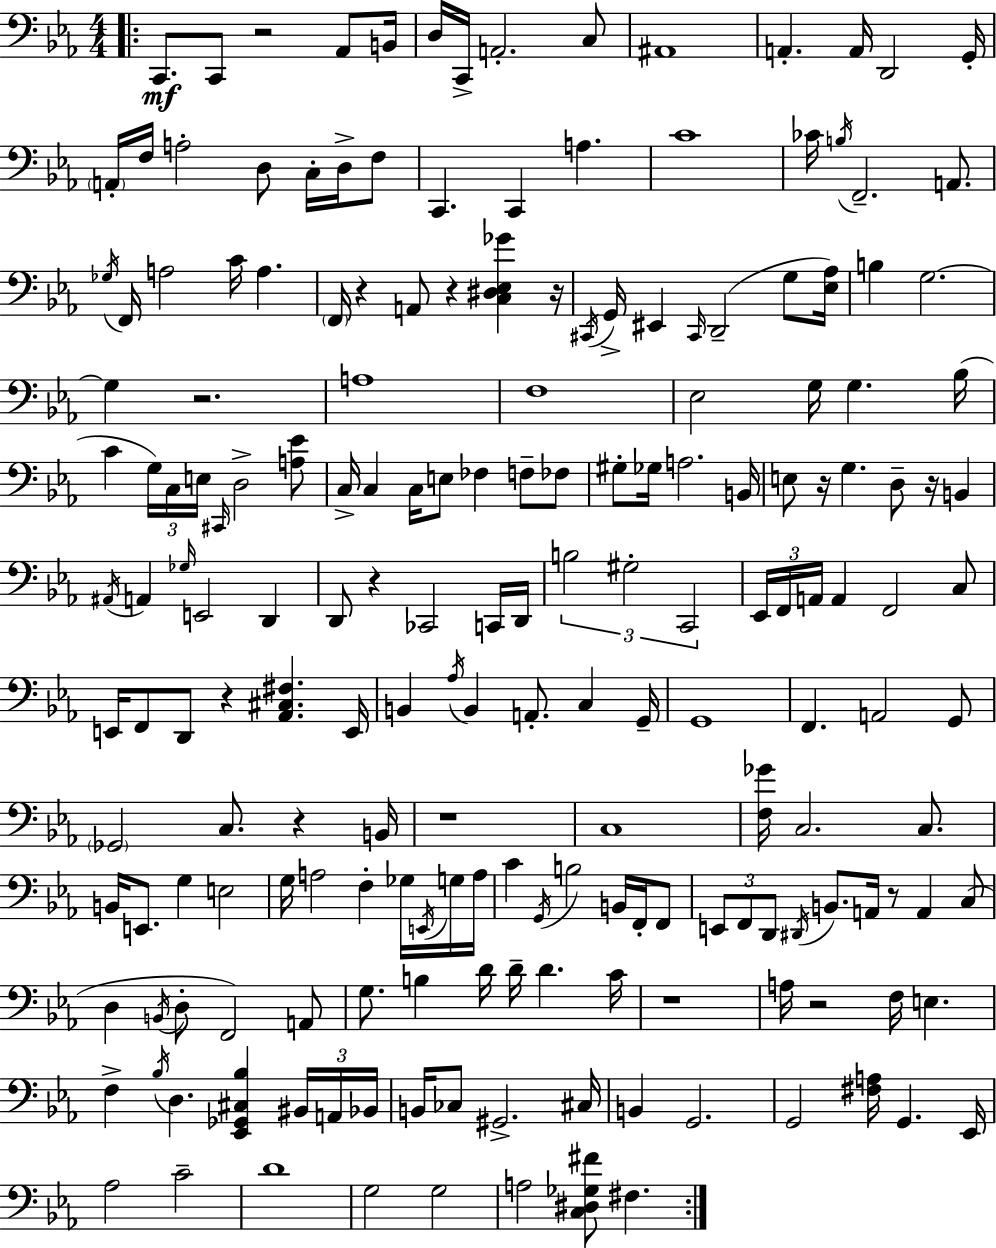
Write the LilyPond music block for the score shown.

{
  \clef bass
  \numericTimeSignature
  \time 4/4
  \key c \minor
  \repeat volta 2 { \bar ".|:" c,8.\mf c,8 r2 aes,8 b,16 | d16 c,16-> a,2.-. c8 | ais,1 | a,4.-. a,16 d,2 g,16-. | \break \parenthesize a,16-. f16 a2-. d8 c16-. d16-> f8 | c,4. c,4 a4. | c'1 | ces'16 \acciaccatura { b16 } f,2.-- a,8. | \break \acciaccatura { ges16 } f,16 a2 c'16 a4. | \parenthesize f,16 r4 a,8 r4 <c dis ees ges'>4 r16 | \acciaccatura { cis,16 } g,16-> eis,4 \grace { cis,16 }( d,2-- g8 <ees aes>16) | b4 g2.~ | \break g4 r2. | a1 | f1 | ees2 g16 g4. bes16( | \break c'4 \tuplet 3/2 { g16) c16 e16 } \grace { cis,16 } d2-> <a ees'>8 | c16-> c4 c16 e8 fes4 f8-- fes8 | gis8-. ges16 a2. b,16 | e8 r16 g4. d8-- r16 b,4 | \break \acciaccatura { ais,16 } a,4 \grace { ges16 } e,2 d,4 | d,8 r4 ces,2 c,16 d,16 | \tuplet 3/2 { b2 gis2-. c,2 } | \tuplet 3/2 { ees,16 f,16 a,16 } a,4 f,2 c8 | \break e,16 f,8 d,8 r4 <aes, cis fis>4. e,16 | b,4 \acciaccatura { aes16 } b,4 a,8.-. c4 g,16-- | g,1 | f,4. a,2 g,8 | \break \parenthesize ges,2 c8. r4 b,16 | r1 | c1 | <f ges'>16 c2. c8. | \break b,16 e,8. g4 e2 | g16 a2 f4-. ges16 \acciaccatura { e,16 } g16 a16 | c'4 \acciaccatura { g,16 } b2 b,16 f,16-. f,8 | \tuplet 3/2 { e,8 f,8 d,8 } \acciaccatura { dis,16 } b,8. a,16 r8 a,4 c8( | \break d4 \acciaccatura { b,16 } d8-. f,2) a,8 | g8. b4 d'16 d'16-- d'4. c'16 | r1 | a16 r2 f16 e4. | \break f4-> \acciaccatura { bes16 } d4. <ees, ges, cis bes>4 \tuplet 3/2 { bis,16 a,16 bes,16 } | b,16 ces8 gis,2.-> cis16 | b,4 g,2. | g,2 <fis a>16 g,4. ees,16 | \break aes2 c'2-- | d'1 | g2 g2 | a2 <c dis ges fis'>8 fis4. | \break }
}